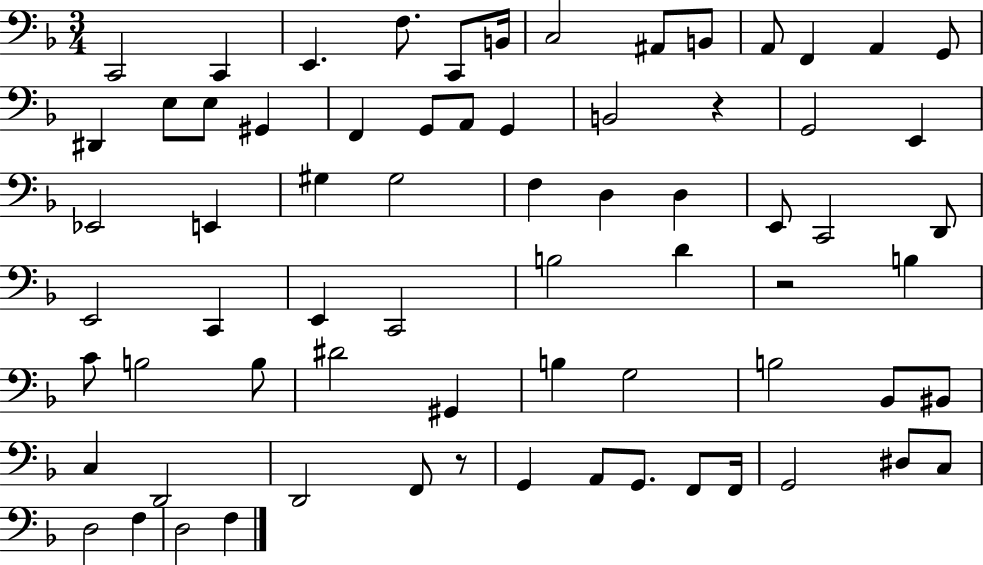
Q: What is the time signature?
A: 3/4